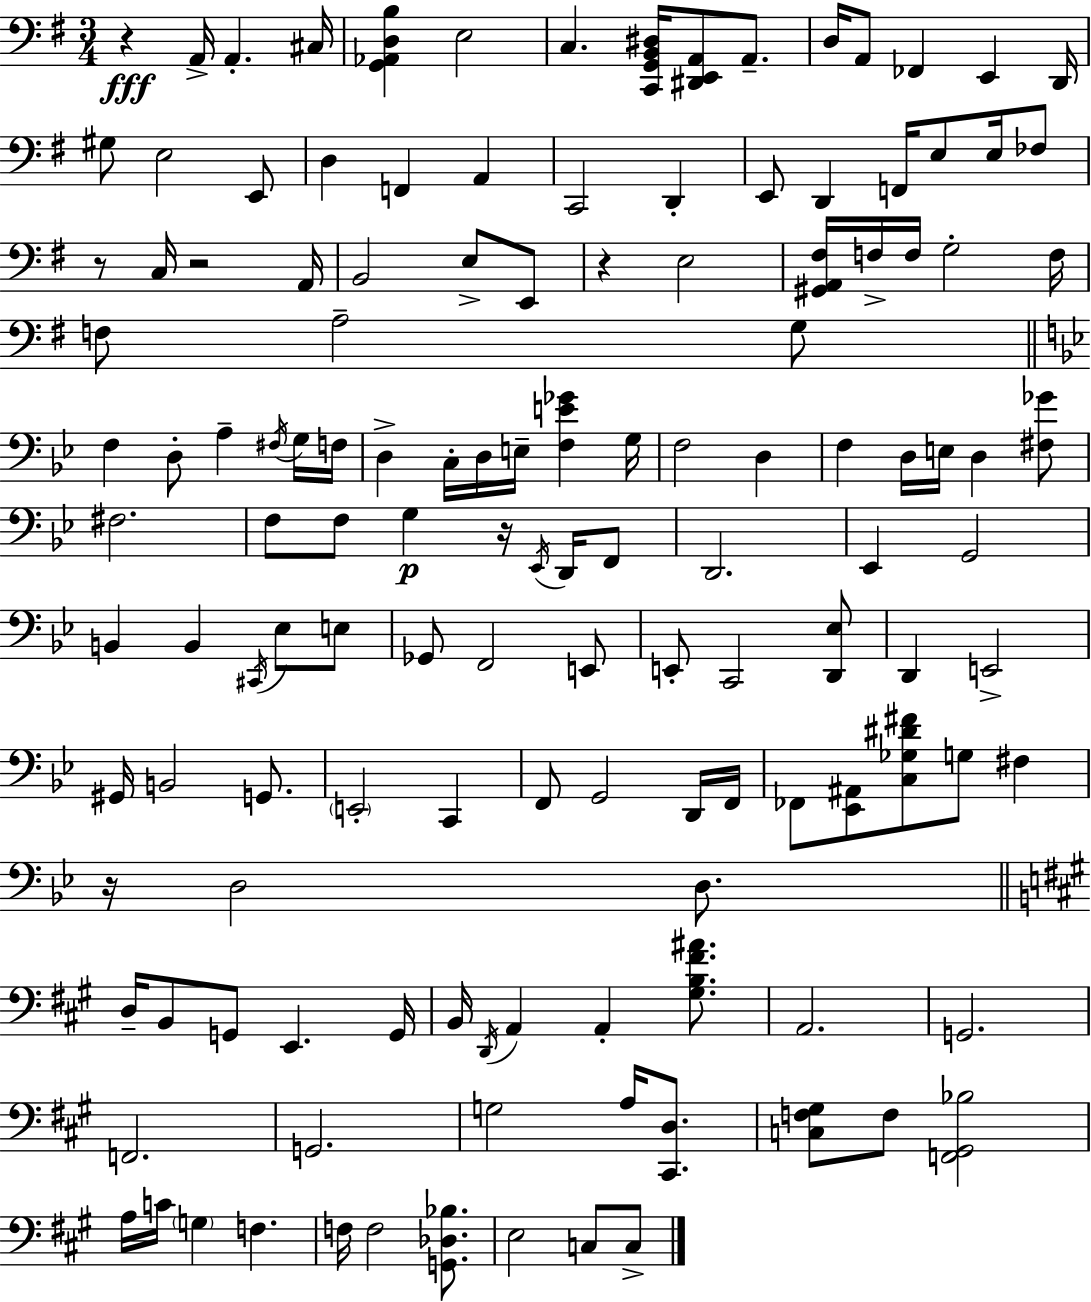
R/q A2/s A2/q. C#3/s [G2,Ab2,D3,B3]/q E3/h C3/q. [C2,G2,B2,D#3]/s [D#2,E2,A2]/e A2/e. D3/s A2/e Fb2/q E2/q D2/s G#3/e E3/h E2/e D3/q F2/q A2/q C2/h D2/q E2/e D2/q F2/s E3/e E3/s Fb3/e R/e C3/s R/h A2/s B2/h E3/e E2/e R/q E3/h [G#2,A2,F#3]/s F3/s F3/s G3/h F3/s F3/e A3/h G3/e F3/q D3/e A3/q {F#3/s} G3/s F3/s D3/q C3/s D3/s E3/s [F3,E4,Gb4]/q G3/s F3/h D3/q F3/q D3/s E3/s D3/q [F#3,Gb4]/e F#3/h. F3/e F3/e G3/q R/s {Eb2/s} D2/s F2/e D2/h. Eb2/q G2/h B2/q B2/q {C#2/s} Eb3/e E3/e Gb2/e F2/h E2/e E2/e C2/h [D2,Eb3]/e D2/q E2/h G#2/s B2/h G2/e. E2/h C2/q F2/e G2/h D2/s F2/s Fb2/e [Eb2,A#2]/e [C3,Gb3,D#4,F#4]/e G3/e F#3/q R/s D3/h D3/e. D3/s B2/e G2/e E2/q. G2/s B2/s {D2/s} A2/q A2/q [G#3,B3,F#4,A#4]/e. A2/h. G2/h. F2/h. G2/h. G3/h A3/s [C#2,D3]/e. [C3,F3,G#3]/e F3/e [F2,G#2,Bb3]/h A3/s C4/s G3/q F3/q. F3/s F3/h [G2,Db3,Bb3]/e. E3/h C3/e C3/e